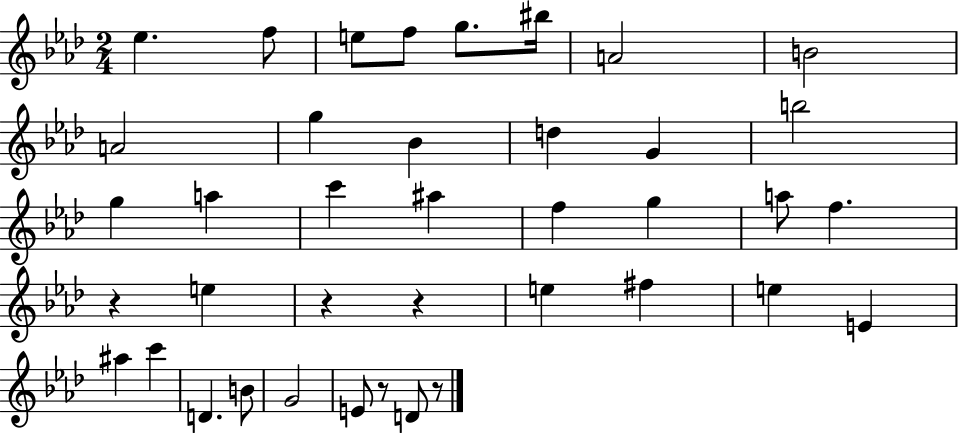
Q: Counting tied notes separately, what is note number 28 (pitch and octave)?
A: A#5